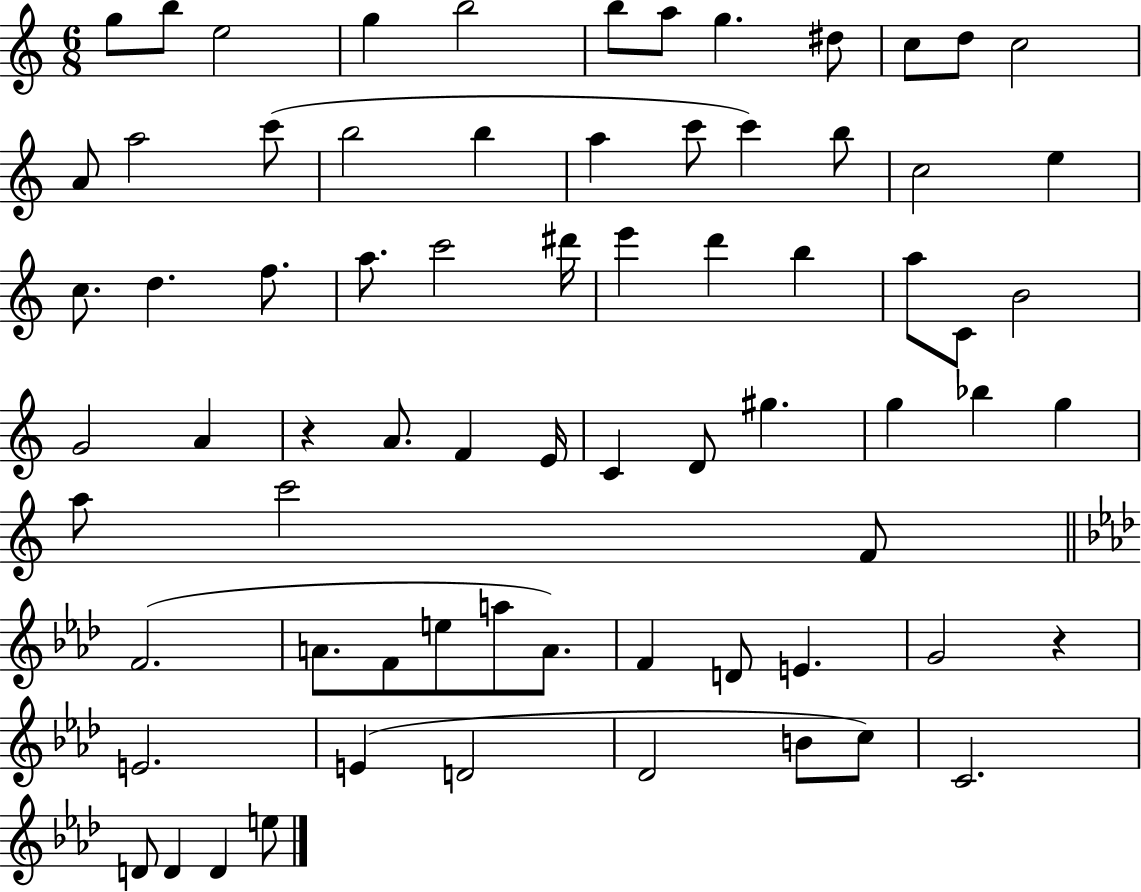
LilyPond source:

{
  \clef treble
  \numericTimeSignature
  \time 6/8
  \key c \major
  g''8 b''8 e''2 | g''4 b''2 | b''8 a''8 g''4. dis''8 | c''8 d''8 c''2 | \break a'8 a''2 c'''8( | b''2 b''4 | a''4 c'''8 c'''4) b''8 | c''2 e''4 | \break c''8. d''4. f''8. | a''8. c'''2 dis'''16 | e'''4 d'''4 b''4 | a''8 c'8 b'2 | \break g'2 a'4 | r4 a'8. f'4 e'16 | c'4 d'8 gis''4. | g''4 bes''4 g''4 | \break a''8 c'''2 f'8 | \bar "||" \break \key aes \major f'2.( | a'8. f'8 e''8 a''8 a'8.) | f'4 d'8 e'4. | g'2 r4 | \break e'2. | e'4( d'2 | des'2 b'8 c''8) | c'2. | \break d'8 d'4 d'4 e''8 | \bar "|."
}